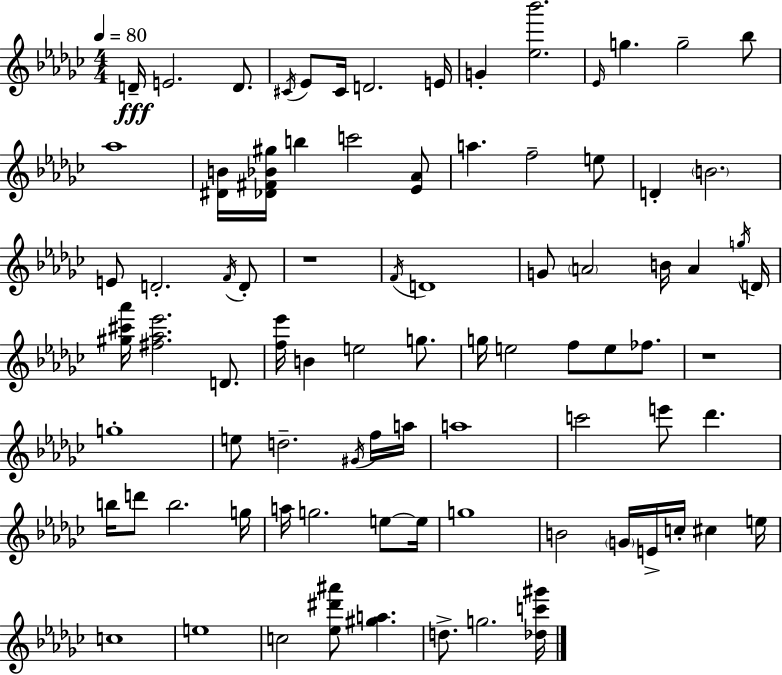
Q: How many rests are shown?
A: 2